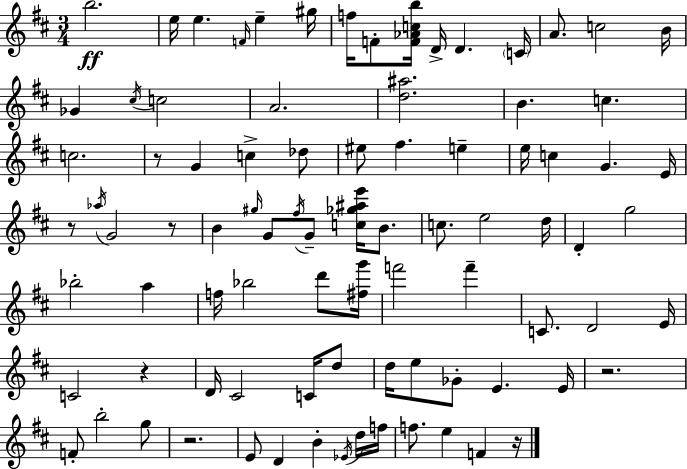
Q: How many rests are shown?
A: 7